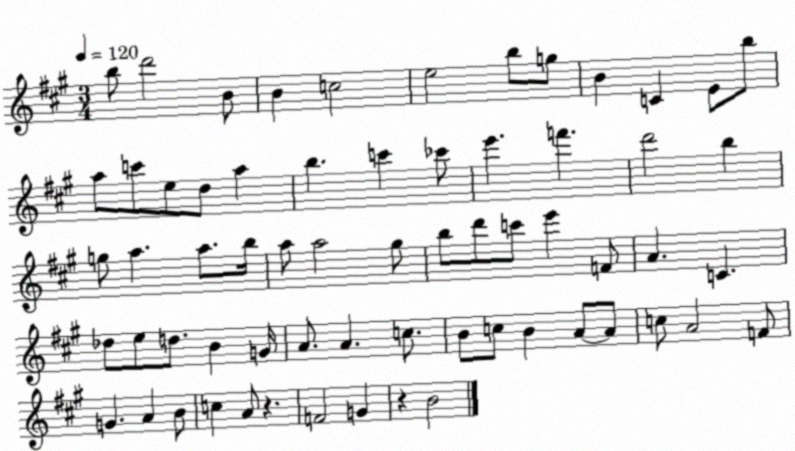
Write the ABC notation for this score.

X:1
T:
M:3/4
L:1/8
Q:1/4=120
K:A
b d'4 B | B2 =c4 | e4 b =g | B2 =C2 E b |
a =c' e d a2 | b3 =c'2 _c' | e'3 =f'3 | d'4 b2 |
=g a3 a3/2 b/2 | a a4 g | b d' =c' e'2 =F | A3 =C3 |
_d e =d3/2 B2 =G/2 | A3/2 A3 =c3/2 | B =c B2 A- A | =c A4 =F |
=G3 A2 B | =c2 A z3 | =F4 =G2 | z2 B4 |]